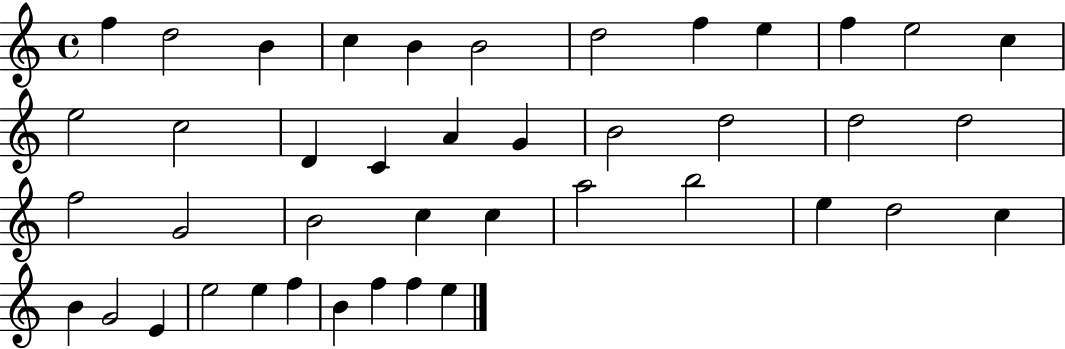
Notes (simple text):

F5/q D5/h B4/q C5/q B4/q B4/h D5/h F5/q E5/q F5/q E5/h C5/q E5/h C5/h D4/q C4/q A4/q G4/q B4/h D5/h D5/h D5/h F5/h G4/h B4/h C5/q C5/q A5/h B5/h E5/q D5/h C5/q B4/q G4/h E4/q E5/h E5/q F5/q B4/q F5/q F5/q E5/q